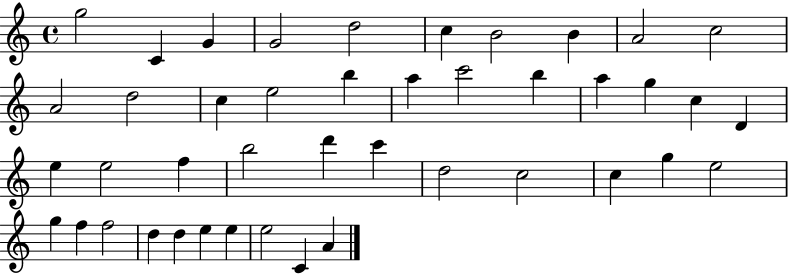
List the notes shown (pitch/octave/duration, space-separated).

G5/h C4/q G4/q G4/h D5/h C5/q B4/h B4/q A4/h C5/h A4/h D5/h C5/q E5/h B5/q A5/q C6/h B5/q A5/q G5/q C5/q D4/q E5/q E5/h F5/q B5/h D6/q C6/q D5/h C5/h C5/q G5/q E5/h G5/q F5/q F5/h D5/q D5/q E5/q E5/q E5/h C4/q A4/q